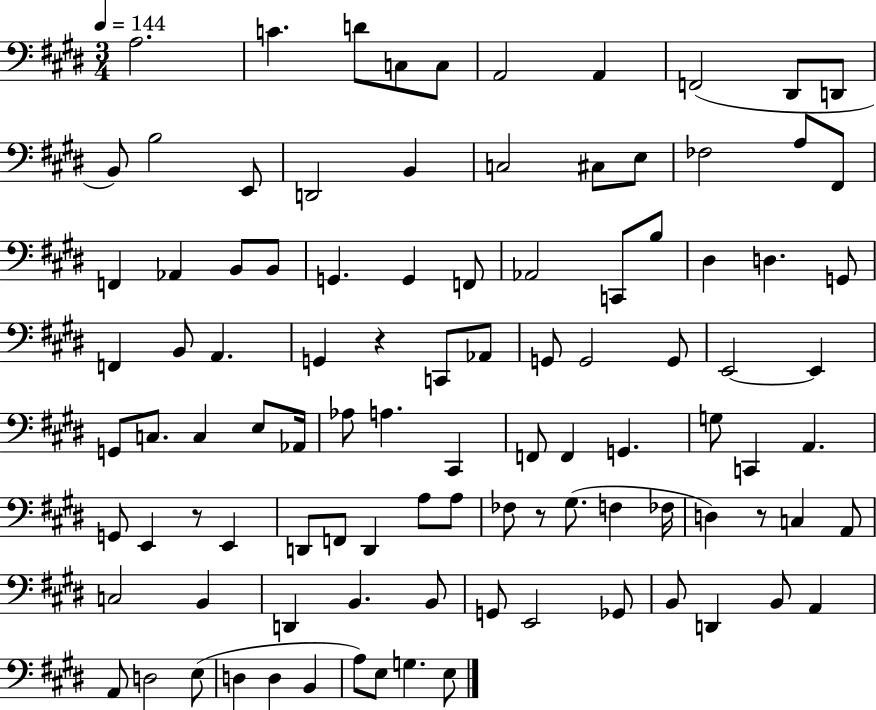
{
  \clef bass
  \numericTimeSignature
  \time 3/4
  \key e \major
  \tempo 4 = 144
  a2. | c'4. d'8 c8 c8 | a,2 a,4 | f,2( dis,8 d,8 | \break b,8) b2 e,8 | d,2 b,4 | c2 cis8 e8 | fes2 a8 fis,8 | \break f,4 aes,4 b,8 b,8 | g,4. g,4 f,8 | aes,2 c,8 b8 | dis4 d4. g,8 | \break f,4 b,8 a,4. | g,4 r4 c,8 aes,8 | g,8 g,2 g,8 | e,2~ e,4 | \break g,8 c8. c4 e8 aes,16 | aes8 a4. cis,4 | f,8 f,4 g,4. | g8 c,4 a,4. | \break g,8 e,4 r8 e,4 | d,8 f,8 d,4 a8 a8 | fes8 r8 gis8.( f4 fes16 | d4) r8 c4 a,8 | \break c2 b,4 | d,4 b,4. b,8 | g,8 e,2 ges,8 | b,8 d,4 b,8 a,4 | \break a,8 d2 e8( | d4 d4 b,4 | a8) e8 g4. e8 | \bar "|."
}